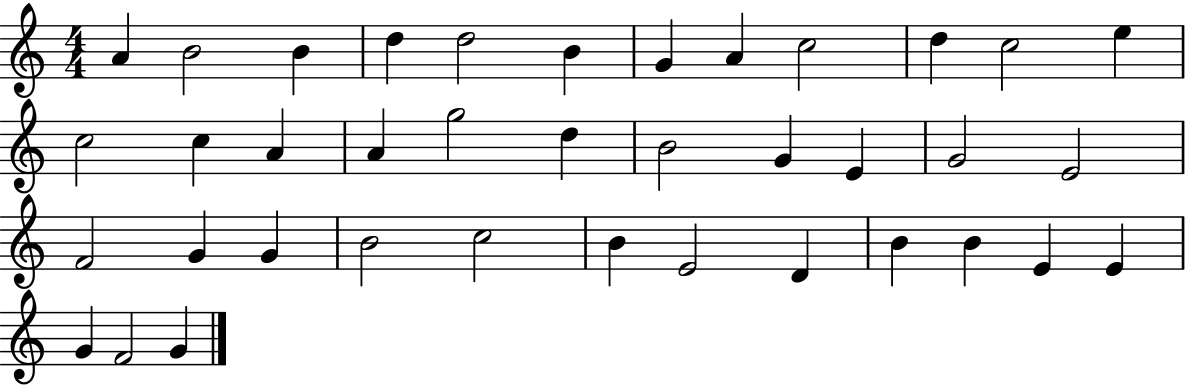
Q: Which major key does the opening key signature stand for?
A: C major